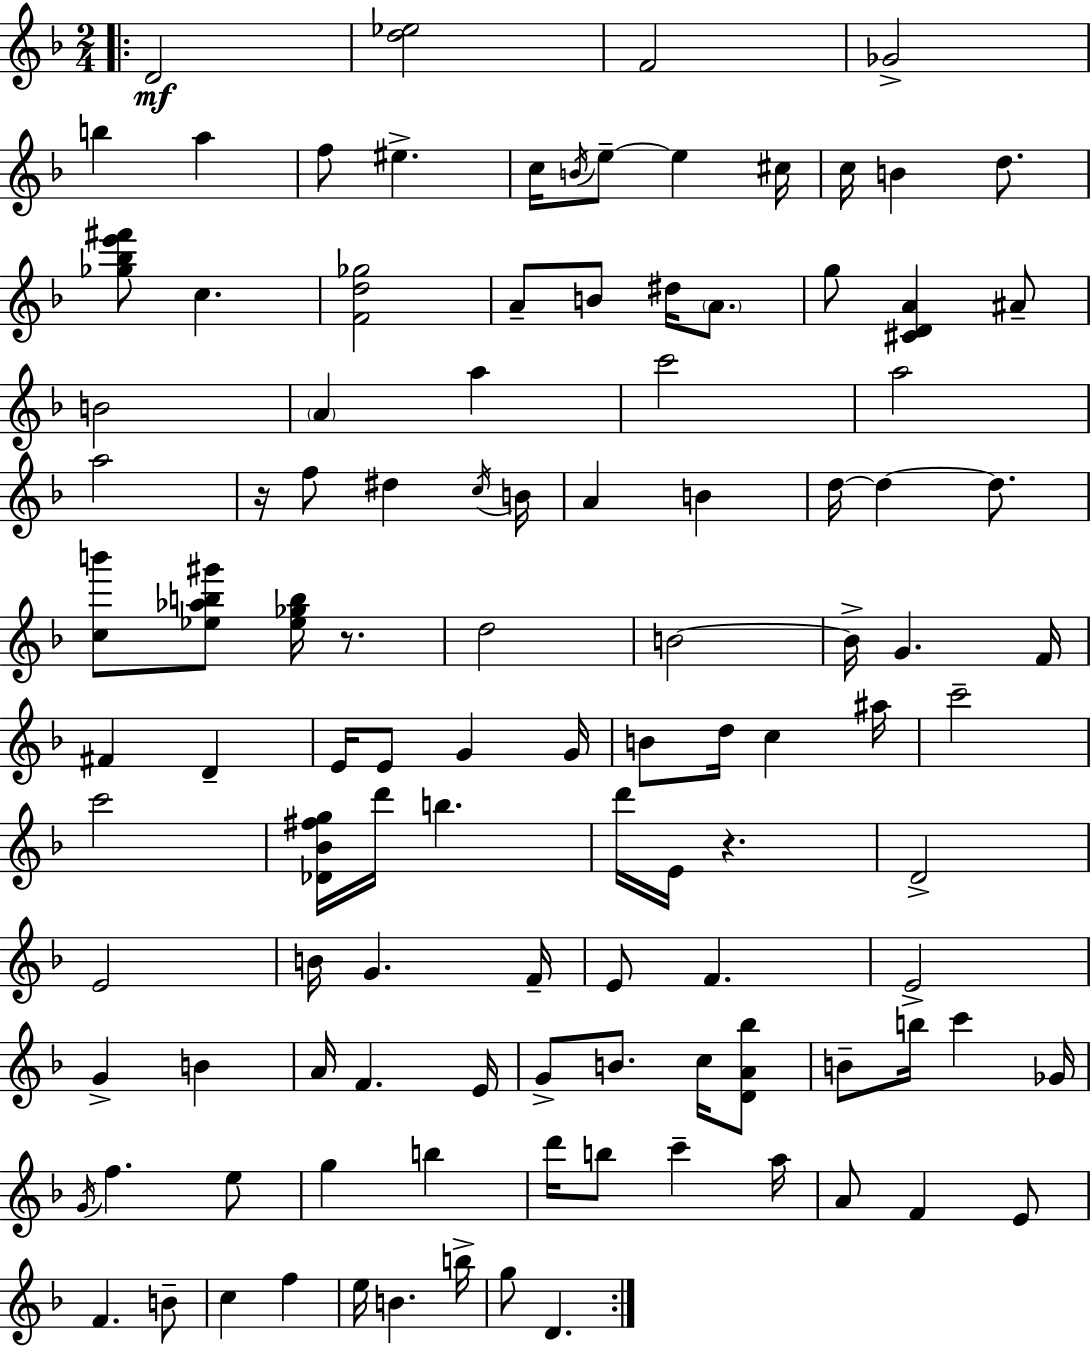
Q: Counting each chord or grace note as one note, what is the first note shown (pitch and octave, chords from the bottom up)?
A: D4